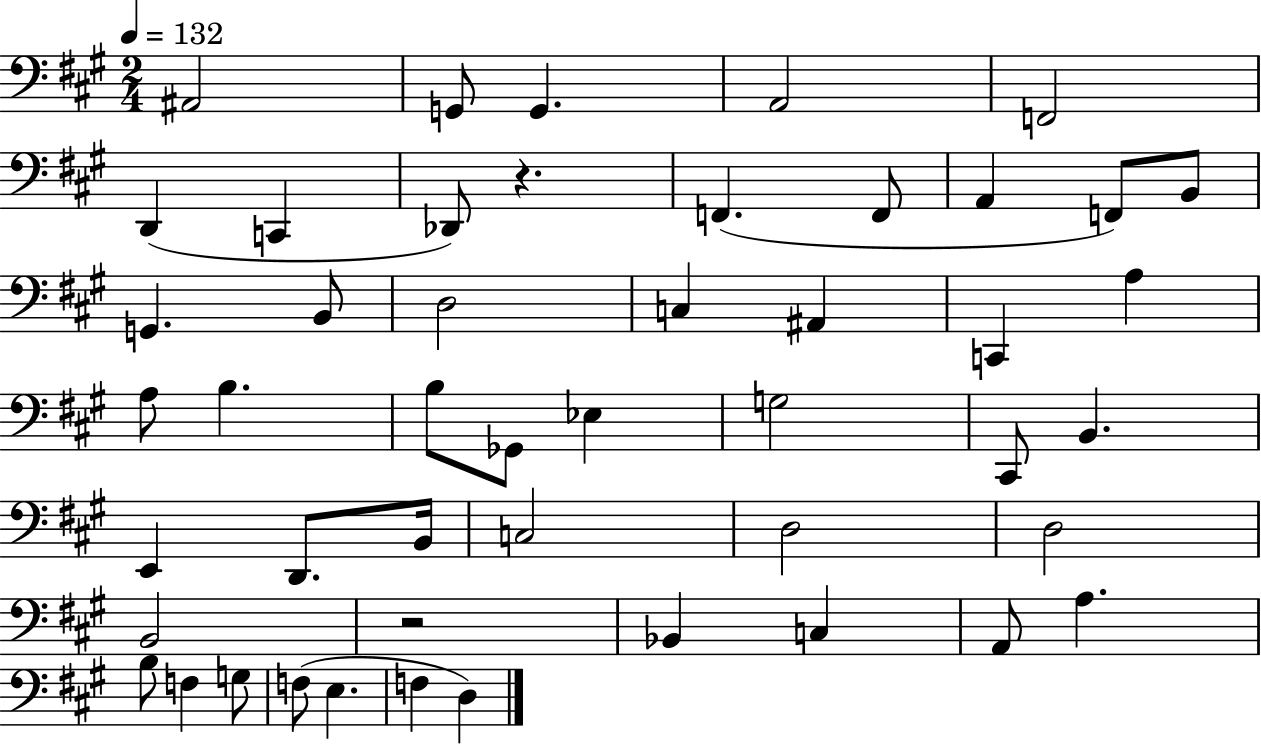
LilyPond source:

{
  \clef bass
  \numericTimeSignature
  \time 2/4
  \key a \major
  \tempo 4 = 132
  ais,2 | g,8 g,4. | a,2 | f,2 | \break d,4( c,4 | des,8) r4. | f,4.( f,8 | a,4 f,8) b,8 | \break g,4. b,8 | d2 | c4 ais,4 | c,4 a4 | \break a8 b4. | b8 ges,8 ees4 | g2 | cis,8 b,4. | \break e,4 d,8. b,16 | c2 | d2 | d2 | \break b,2 | r2 | bes,4 c4 | a,8 a4. | \break b8 f4 g8 | f8( e4. | f4 d4) | \bar "|."
}